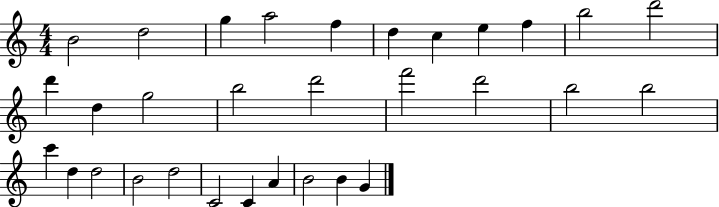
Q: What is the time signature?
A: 4/4